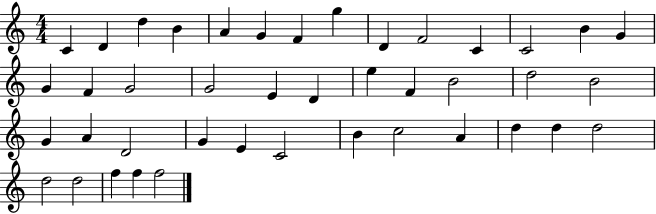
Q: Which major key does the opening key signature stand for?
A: C major